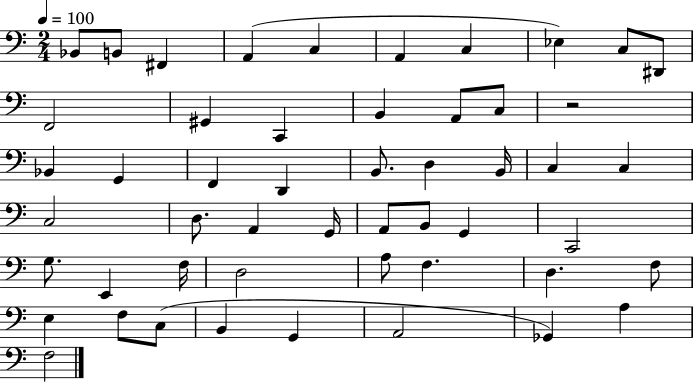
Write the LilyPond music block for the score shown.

{
  \clef bass
  \numericTimeSignature
  \time 2/4
  \key c \major
  \tempo 4 = 100
  bes,8 b,8 fis,4 | a,4( c4 | a,4 c4 | ees4) c8 dis,8 | \break f,2 | gis,4 c,4 | b,4 a,8 c8 | r2 | \break bes,4 g,4 | f,4 d,4 | b,8. d4 b,16 | c4 c4 | \break c2 | d8. a,4 g,16 | a,8 b,8 g,4 | c,2 | \break g8. e,4 f16 | d2 | a8 f4. | d4. f8 | \break e4 f8 c8( | b,4 g,4 | a,2 | ges,4) a4 | \break f2 | \bar "|."
}